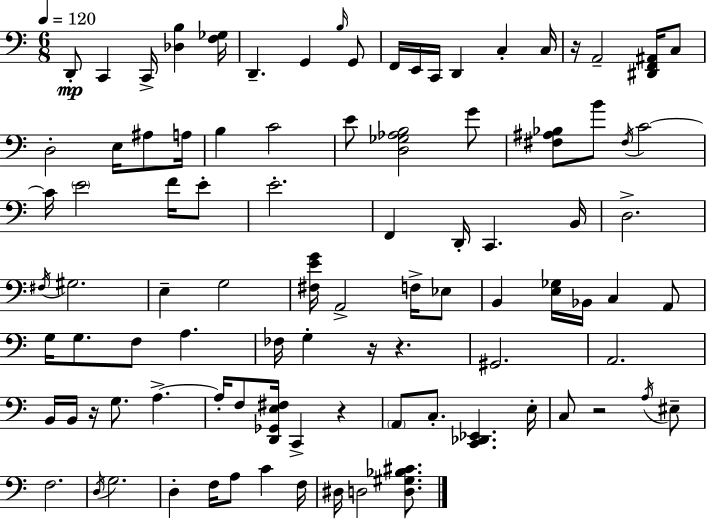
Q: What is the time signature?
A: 6/8